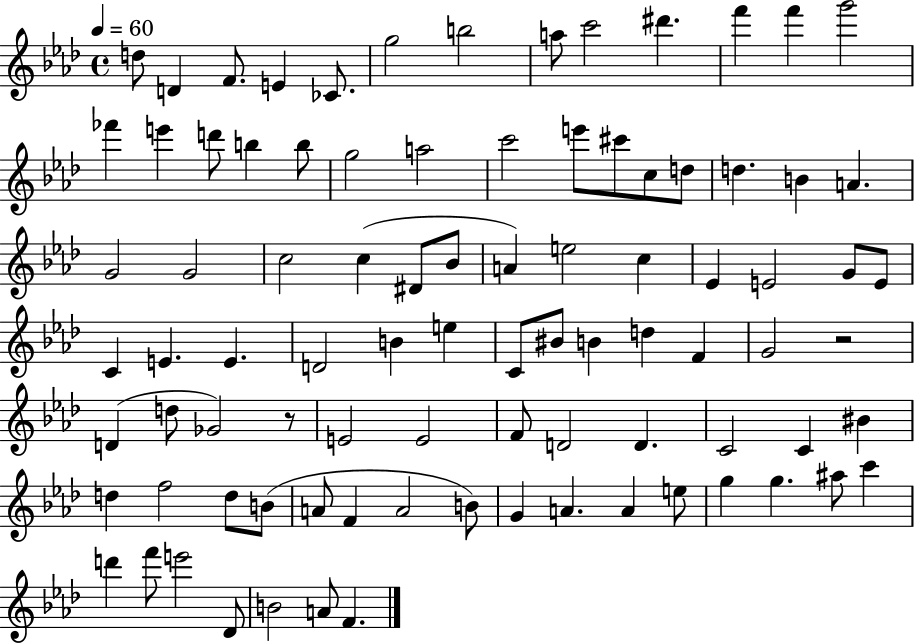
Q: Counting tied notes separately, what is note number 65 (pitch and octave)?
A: D5